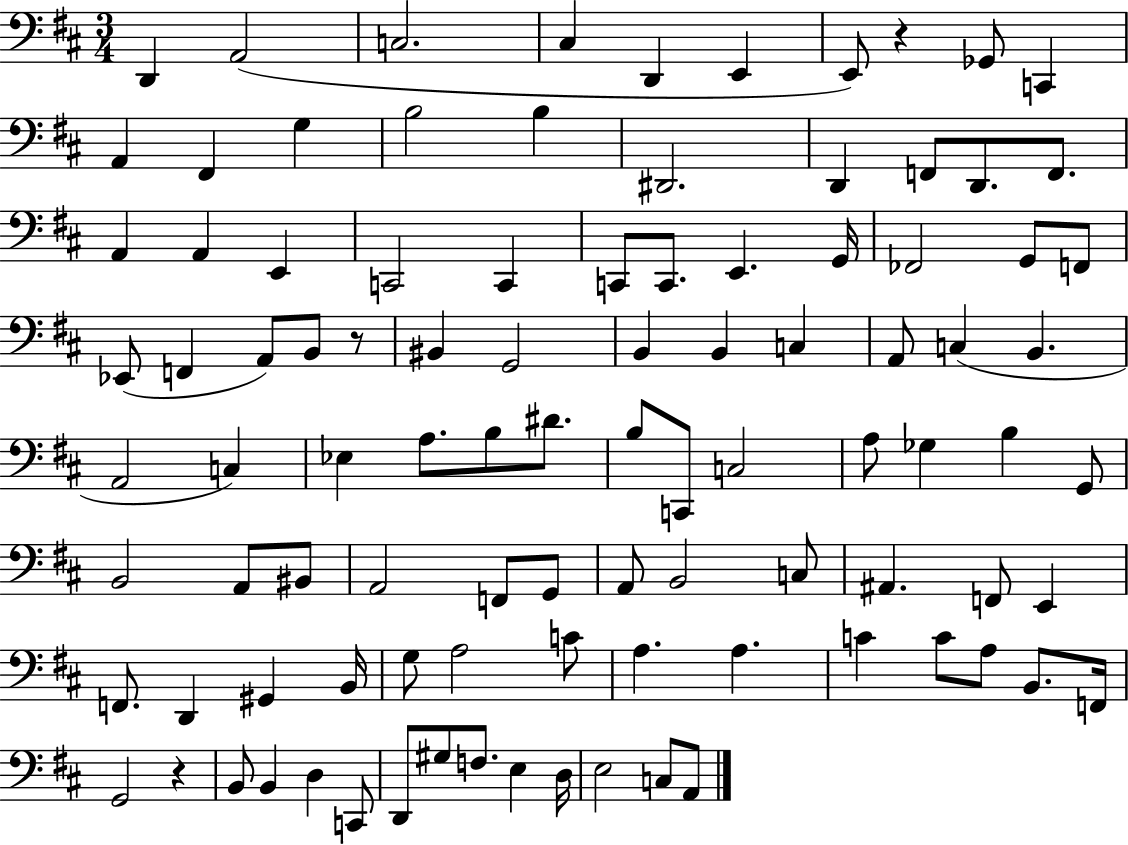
{
  \clef bass
  \numericTimeSignature
  \time 3/4
  \key d \major
  d,4 a,2( | c2. | cis4 d,4 e,4 | e,8) r4 ges,8 c,4 | \break a,4 fis,4 g4 | b2 b4 | dis,2. | d,4 f,8 d,8. f,8. | \break a,4 a,4 e,4 | c,2 c,4 | c,8 c,8. e,4. g,16 | fes,2 g,8 f,8 | \break ees,8( f,4 a,8) b,8 r8 | bis,4 g,2 | b,4 b,4 c4 | a,8 c4( b,4. | \break a,2 c4) | ees4 a8. b8 dis'8. | b8 c,8 c2 | a8 ges4 b4 g,8 | \break b,2 a,8 bis,8 | a,2 f,8 g,8 | a,8 b,2 c8 | ais,4. f,8 e,4 | \break f,8. d,4 gis,4 b,16 | g8 a2 c'8 | a4. a4. | c'4 c'8 a8 b,8. f,16 | \break g,2 r4 | b,8 b,4 d4 c,8 | d,8 gis8 f8. e4 d16 | e2 c8 a,8 | \break \bar "|."
}